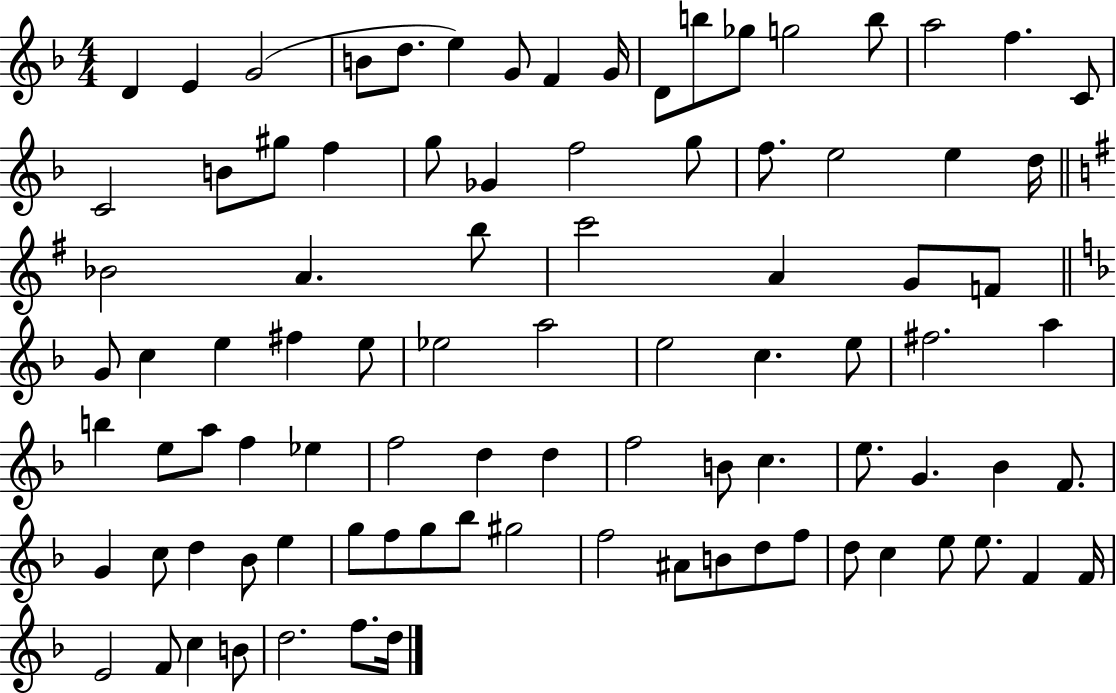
D4/q E4/q G4/h B4/e D5/e. E5/q G4/e F4/q G4/s D4/e B5/e Gb5/e G5/h B5/e A5/h F5/q. C4/e C4/h B4/e G#5/e F5/q G5/e Gb4/q F5/h G5/e F5/e. E5/h E5/q D5/s Bb4/h A4/q. B5/e C6/h A4/q G4/e F4/e G4/e C5/q E5/q F#5/q E5/e Eb5/h A5/h E5/h C5/q. E5/e F#5/h. A5/q B5/q E5/e A5/e F5/q Eb5/q F5/h D5/q D5/q F5/h B4/e C5/q. E5/e. G4/q. Bb4/q F4/e. G4/q C5/e D5/q Bb4/e E5/q G5/e F5/e G5/e Bb5/e G#5/h F5/h A#4/e B4/e D5/e F5/e D5/e C5/q E5/e E5/e. F4/q F4/s E4/h F4/e C5/q B4/e D5/h. F5/e. D5/s